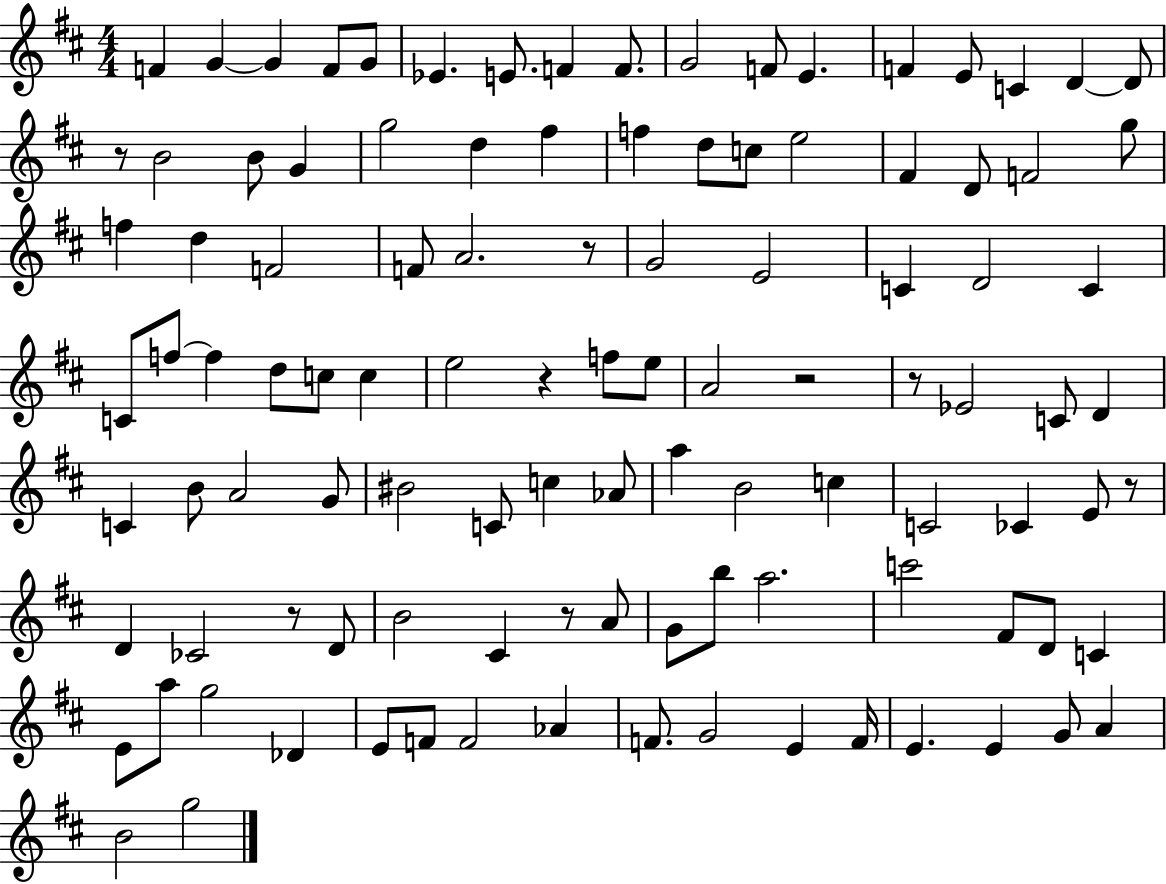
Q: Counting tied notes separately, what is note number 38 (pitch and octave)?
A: E4